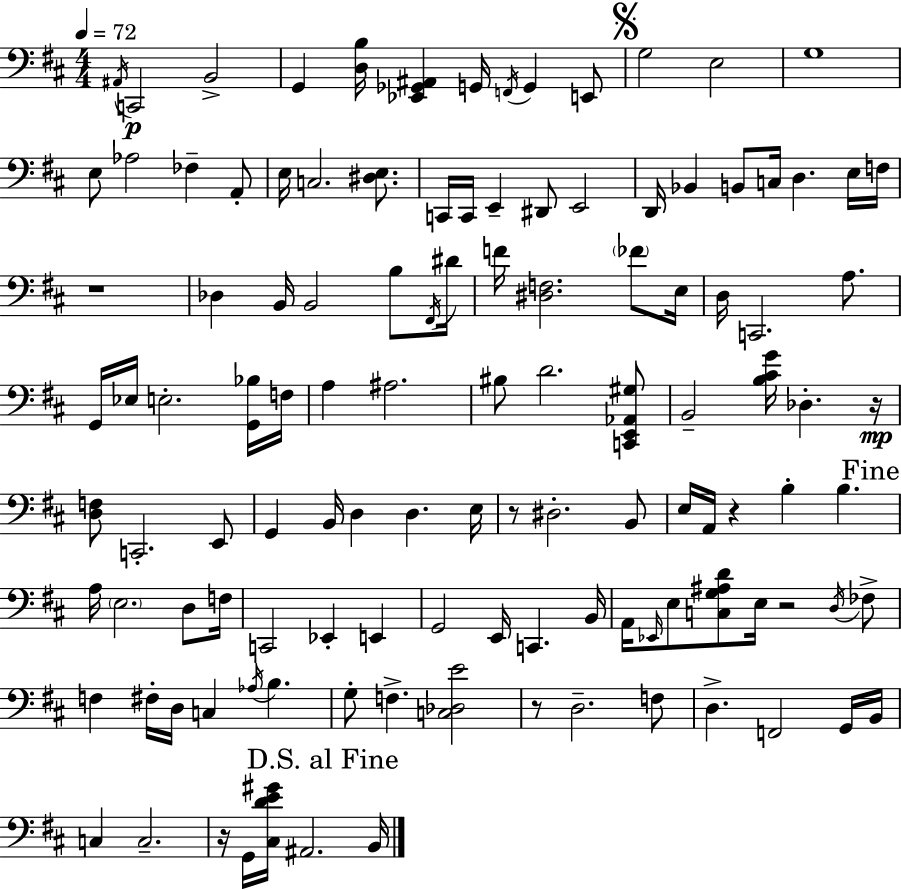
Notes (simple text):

{A#2/s} C2/h B2/h G2/q [D3,B3]/s [Eb2,Gb2,A#2]/q G2/s {F2/s} G2/q E2/e G3/h E3/h G3/w E3/e Ab3/h Fb3/q A2/e E3/s C3/h. [D#3,E3]/e. C2/s C2/s E2/q D#2/e E2/h D2/s Bb2/q B2/e C3/s D3/q. E3/s F3/s R/w Db3/q B2/s B2/h B3/e {F#2/s} D#4/s F4/s [D#3,F3]/h. Fb4/e E3/s D3/s C2/h. A3/e. G2/s Eb3/s E3/h. [G2,Bb3]/s F3/s A3/q A#3/h. B#3/e D4/h. [C2,E2,Ab2,G#3]/e B2/h [B3,C#4,G4]/s Db3/q. R/s [D3,F3]/e C2/h. E2/e G2/q B2/s D3/q D3/q. E3/s R/e D#3/h. B2/e E3/s A2/s R/q B3/q B3/q. A3/s E3/h. D3/e F3/s C2/h Eb2/q E2/q G2/h E2/s C2/q. B2/s A2/s {Eb2/s} E3/e [C3,G3,A#3,D4]/e E3/s R/h {D3/s} Fb3/e F3/q F#3/s D3/s C3/q {Ab3/s} B3/q. G3/e F3/q. [C3,Db3,E4]/h R/e D3/h. F3/e D3/q. F2/h G2/s B2/s C3/q C3/h. R/s G2/s [C#3,D4,E4,G#4]/s A#2/h. B2/s